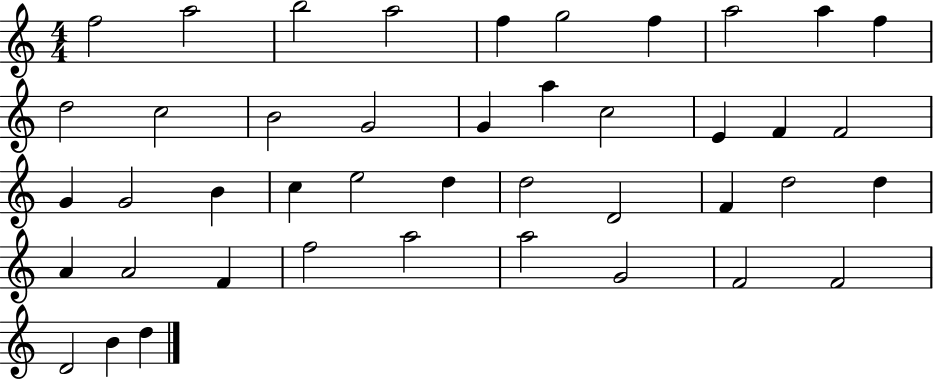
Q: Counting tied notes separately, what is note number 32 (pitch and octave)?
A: A4